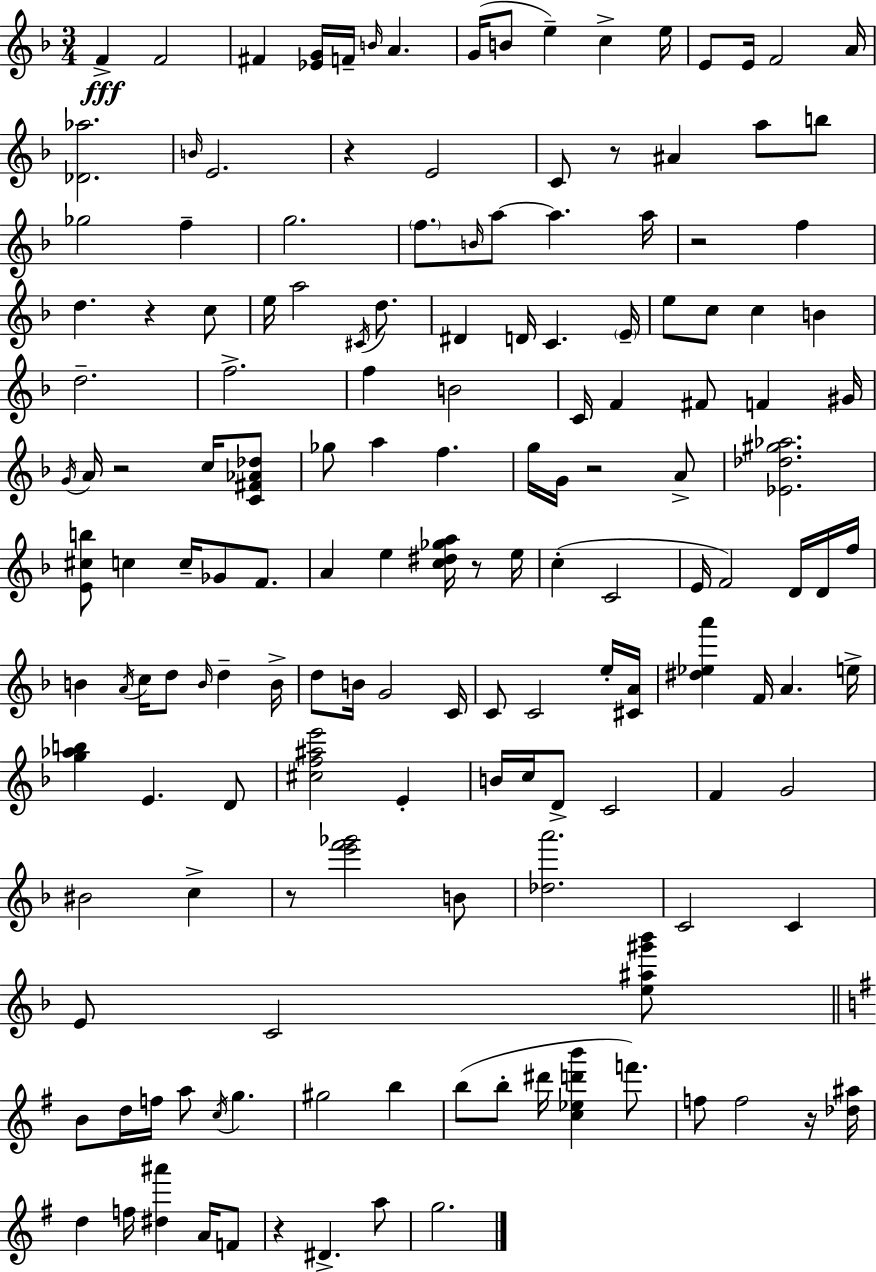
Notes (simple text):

F4/q F4/h F#4/q [Eb4,G4]/s F4/s {B4/s} A4/q. G4/s B4/e E5/q C5/q E5/s E4/e E4/s F4/h A4/s [Db4,Ab5]/h. {B4/s} E4/h. R/q E4/h C4/e R/e A#4/q A5/e B5/e Gb5/h F5/q G5/h. F5/e. {B4/s} A5/e A5/q. A5/s R/h F5/q D5/q. R/q C5/e E5/s A5/h {C#4/s} D5/e. D#4/q D4/s C4/q. E4/s E5/e C5/e C5/q B4/q D5/h. F5/h. F5/q B4/h C4/s F4/q F#4/e F4/q G#4/s {G4/s} A4/s R/h C5/s [C4,F#4,Ab4,Db5]/e Gb5/e A5/q F5/q. G5/s G4/s R/h A4/e [Eb4,Db5,G#5,Ab5]/h. [E4,C#5,B5]/e C5/q C5/s Gb4/e F4/e. A4/q E5/q [C5,D#5,Gb5,A5]/s R/e E5/s C5/q C4/h E4/s F4/h D4/s D4/s F5/s B4/q {A4/s} C5/s D5/e {B4/s} D5/q B4/s D5/e B4/s G4/h C4/s C4/e C4/h E5/s [C#4,A4]/s [D#5,Eb5,A6]/q F4/s A4/q. E5/s [G5,Ab5,B5]/q E4/q. D4/e [C#5,F5,A#5,E6]/h E4/q B4/s C5/s D4/e C4/h F4/q G4/h B#4/h C5/q R/e [E6,F6,Gb6]/h B4/e [Db5,A6]/h. C4/h C4/q E4/e C4/h [E5,A#5,G#6,Bb6]/e B4/e D5/s F5/s A5/e {C5/s} G5/q. G#5/h B5/q B5/e B5/e D#6/s [C5,Eb5,D6,B6]/q F6/e. F5/e F5/h R/s [Db5,A#5]/s D5/q F5/s [D#5,A#6]/q A4/s F4/e R/q D#4/q. A5/e G5/h.